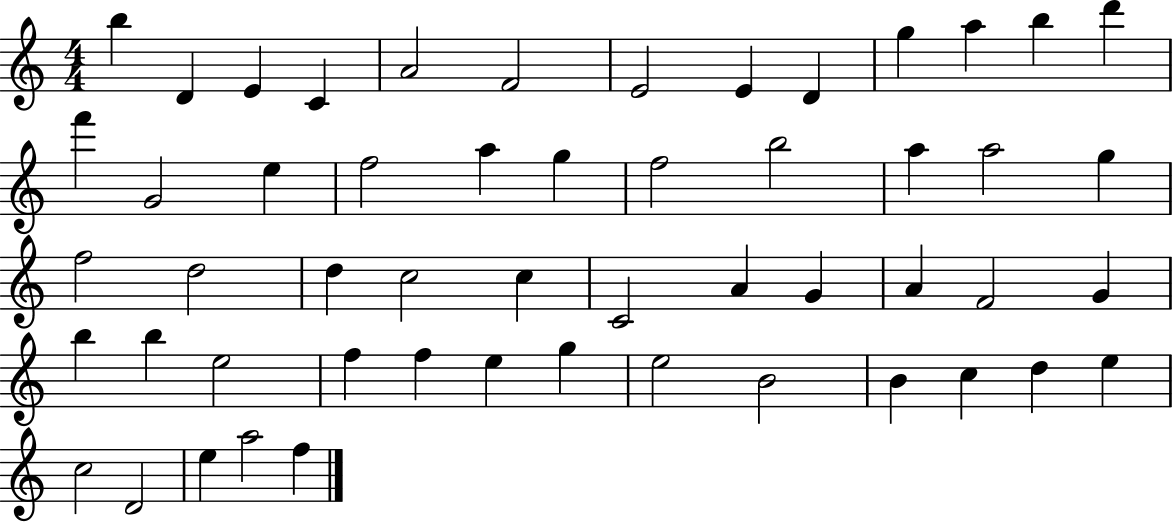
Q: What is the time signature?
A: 4/4